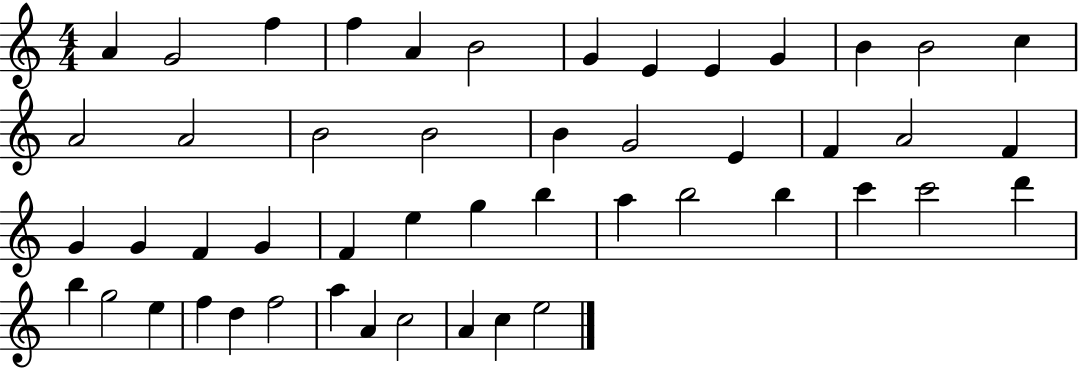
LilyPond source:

{
  \clef treble
  \numericTimeSignature
  \time 4/4
  \key c \major
  a'4 g'2 f''4 | f''4 a'4 b'2 | g'4 e'4 e'4 g'4 | b'4 b'2 c''4 | \break a'2 a'2 | b'2 b'2 | b'4 g'2 e'4 | f'4 a'2 f'4 | \break g'4 g'4 f'4 g'4 | f'4 e''4 g''4 b''4 | a''4 b''2 b''4 | c'''4 c'''2 d'''4 | \break b''4 g''2 e''4 | f''4 d''4 f''2 | a''4 a'4 c''2 | a'4 c''4 e''2 | \break \bar "|."
}